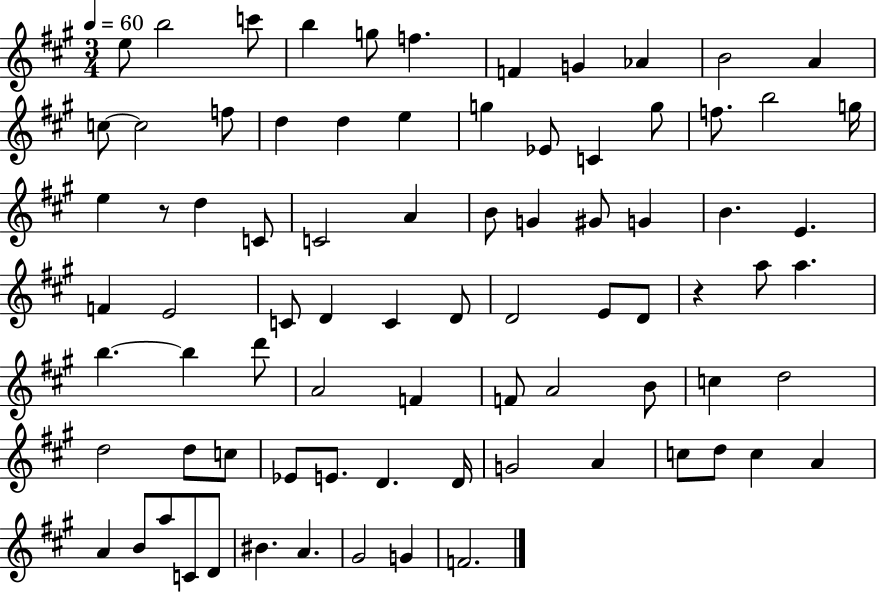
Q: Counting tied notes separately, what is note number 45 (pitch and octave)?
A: A5